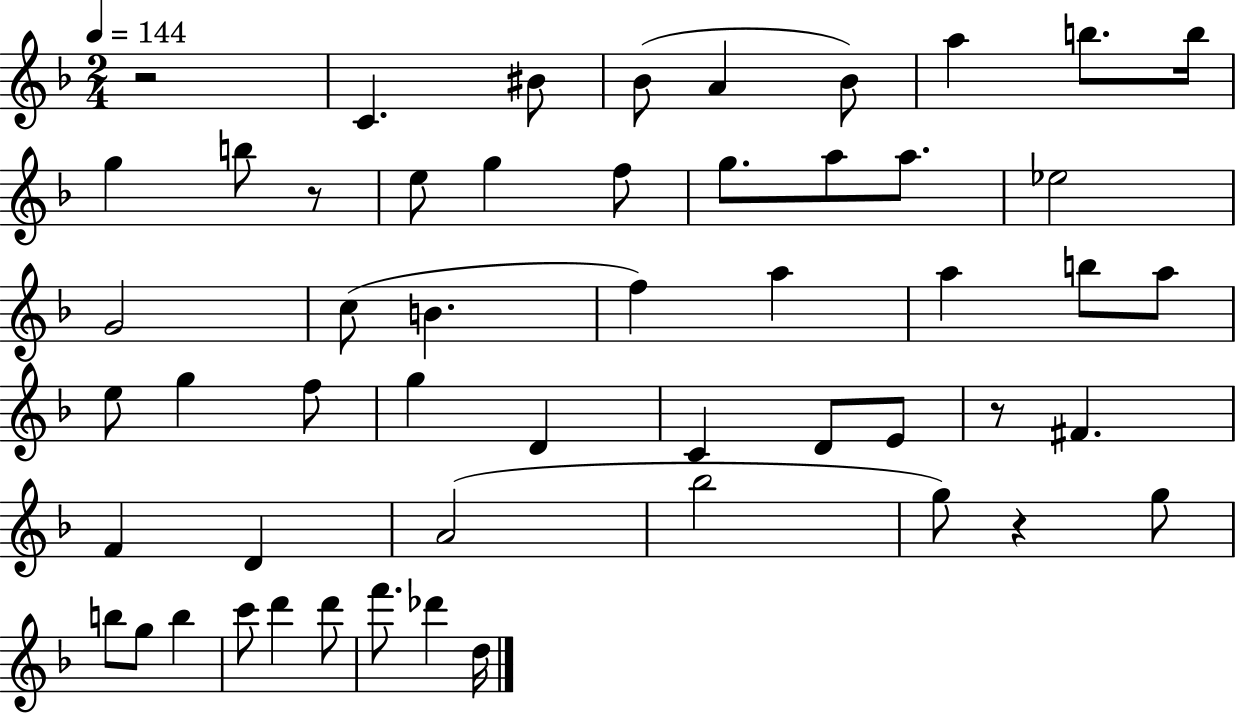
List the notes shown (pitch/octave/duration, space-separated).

R/h C4/q. B#4/e Bb4/e A4/q Bb4/e A5/q B5/e. B5/s G5/q B5/e R/e E5/e G5/q F5/e G5/e. A5/e A5/e. Eb5/h G4/h C5/e B4/q. F5/q A5/q A5/q B5/e A5/e E5/e G5/q F5/e G5/q D4/q C4/q D4/e E4/e R/e F#4/q. F4/q D4/q A4/h Bb5/h G5/e R/q G5/e B5/e G5/e B5/q C6/e D6/q D6/e F6/e. Db6/q D5/s